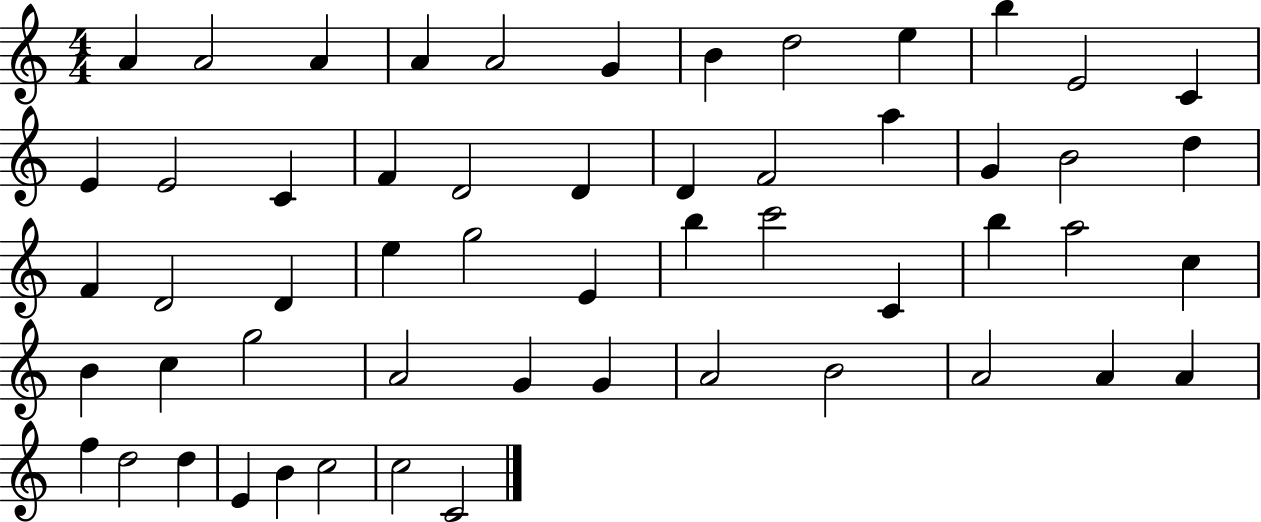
A4/q A4/h A4/q A4/q A4/h G4/q B4/q D5/h E5/q B5/q E4/h C4/q E4/q E4/h C4/q F4/q D4/h D4/q D4/q F4/h A5/q G4/q B4/h D5/q F4/q D4/h D4/q E5/q G5/h E4/q B5/q C6/h C4/q B5/q A5/h C5/q B4/q C5/q G5/h A4/h G4/q G4/q A4/h B4/h A4/h A4/q A4/q F5/q D5/h D5/q E4/q B4/q C5/h C5/h C4/h